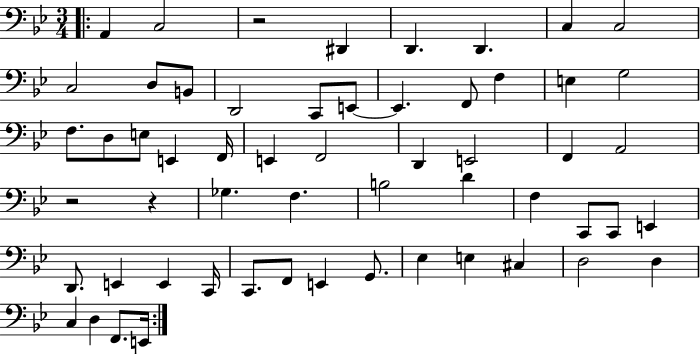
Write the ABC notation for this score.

X:1
T:
M:3/4
L:1/8
K:Bb clef=bass
|: A,,2 C,4 | z4 ^D,,2 | D,,3 D,,3 | C,2 C,4 |
C,4 D, =B,, | D,,4 C,, =E,,- | =E,,3 F,, F,2 | =E,2 G,4 |
F,3/2 D, =E, =E,,2 F,,/2 | =E,,2 F,,4 | D,,2 =E,,4 | F,,2 A,,4 |
z4 z2 | _G,3 F,3 | =B,4 D2 | F,2 C,, C,, =E,,2 |
D,,3/2 =E,,2 =E,,2 C,,/2 | C,,3/2 F,, =E,,2 G,,3/2 | E,2 =E,2 ^C,2 | D,4 D,2 |
C,2 D,2 F,,3/2 =E,,/2 :|